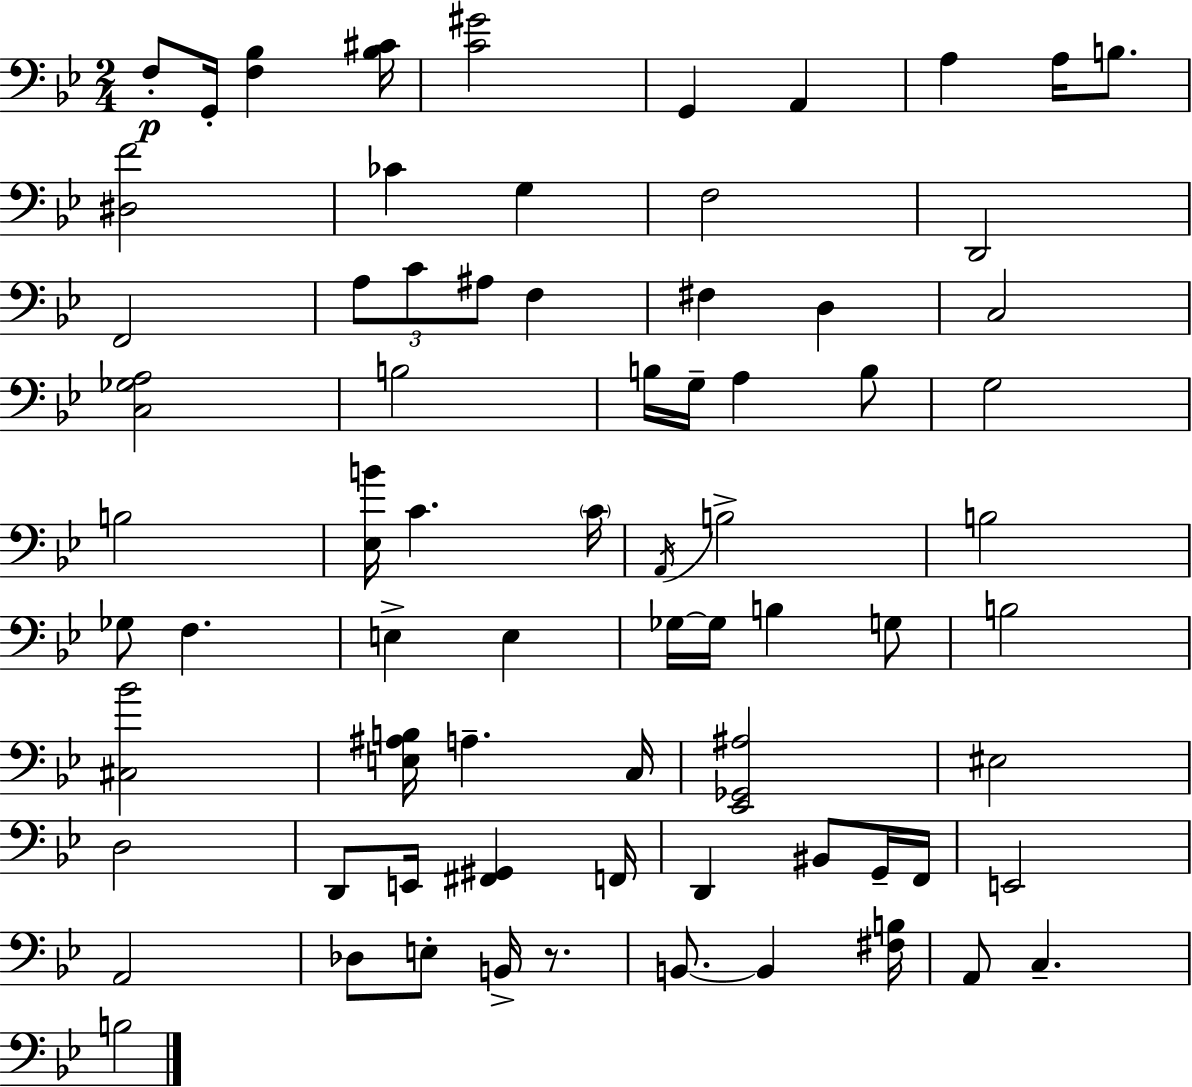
X:1
T:
M:2/4
L:1/8
K:Bb clef=bass
!p!.F, .G,,/2 [F,B,]2 [B,^C]/2 | [C^G]4 | G,,2 A,,2 | A,2 A,/2 =B,3/2 |
[^D,F]4 | _C2 G,2 | F,4 | D,,4 |
F,,4 | (3A, C ^A, F,2 | ^F,2 D,2 | C,4 |
[C,_G,A,]4 | =B,4 | =B,/2 !tenuto!G,/2 A,2 =B, | G,4 |
=B,4 | [E,=B]/2 C3 C/2 | {/A,,/2} !accent!=B,4 | =B,4 |
_G, F,3 | !accent!=E,2 =E,2 | _G,/2- _G,/2 =B,2 =G, | =B,4 |
[^C,B]4 | [=E,^A,=B,]/2 !tenuto!=A,3 C,/2 | [E,,_G,,^A,]4 | ^E,4 |
D,4 | D,, =E,,/2 [^F,,^G,,]2 =F,,/2 | D,,2 ^B,, !tenuto!G,,/2 F,,/2 | =E,,4 |
A,,4 | _D, .=E, !accent!=B,,/2 z3/2 | =B,,3/2- =B,,2 [^F,=B,]/2 | A,, !tenuto!C,3 |
=B,4 |]